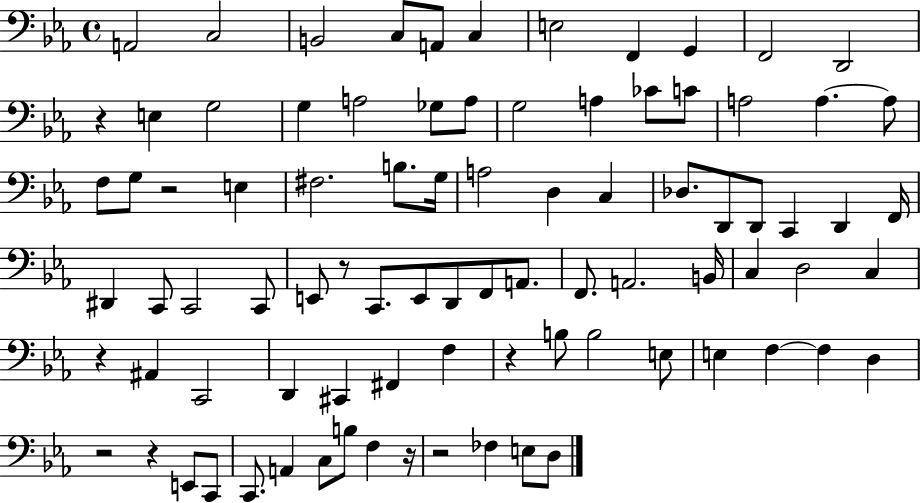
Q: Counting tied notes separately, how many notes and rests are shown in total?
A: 87